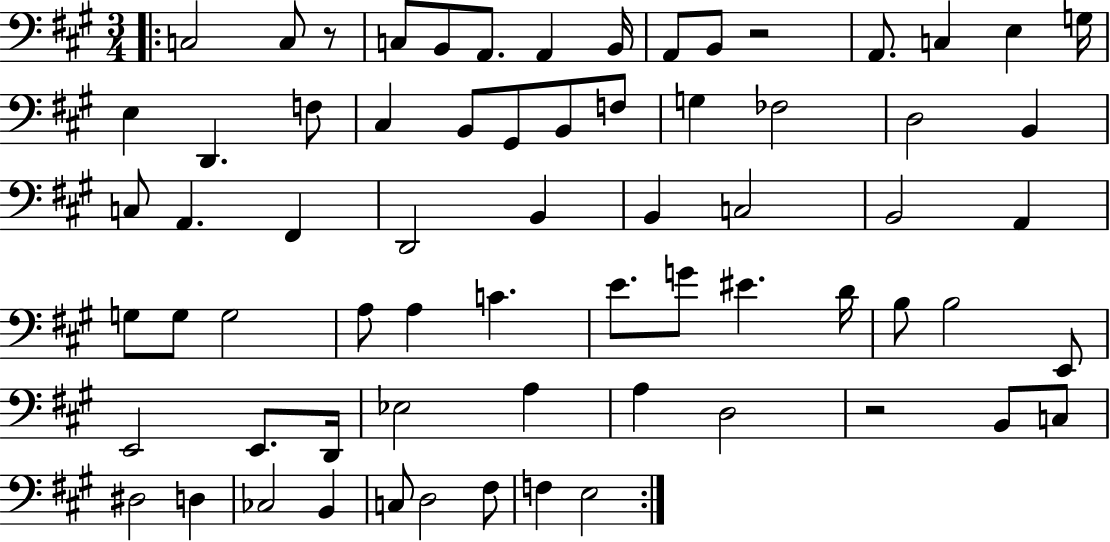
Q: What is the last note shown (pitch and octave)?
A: E3